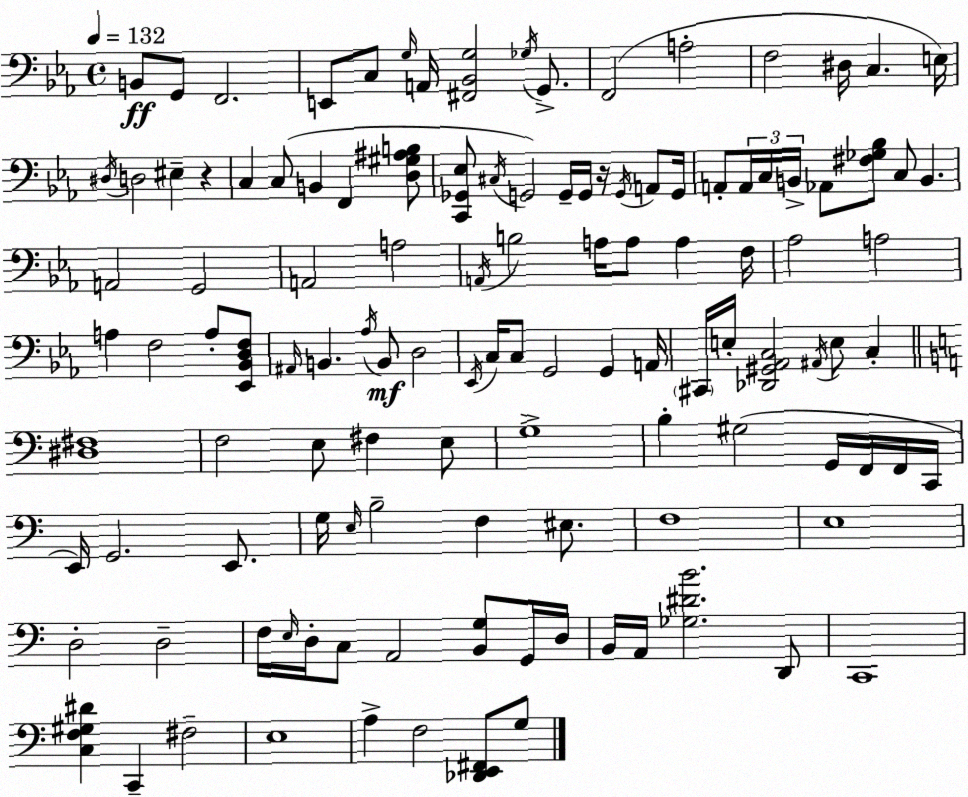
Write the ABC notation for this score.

X:1
T:
M:C
L:1/8
Q:1/4=132
K:Eb clef=bass
!ff!=B,, G,, F,,6 | =E,, C, {G,/2} =A,,/2 [^F,,B,,G,]4 {/_G,/2} !accent!=G,,3/2 | (F,,4 .=A,4 | F,4 ^D,/2 C,3 =E,/2) |
{/^D,/2} =D,4 !tenuto!^E,2 z2 | C,2 (C, =B,,2 F,,2 [D,^G,^A,=B,] | [C,,_G,,E,] {/^C,/2} =G,,4) !tenuto!=G,,/2 =G,,/2 z/2 {/=G,,/2} =A,, =G,,/2 | .=A,, (3=A,,/2 C,/2 !accent!=B,,/2 _A,, [^F,_G,_B,] C, =B,,3 |
=A,,4 G,,4 | =A,,4 =A,4 | {/=A,,/2} =B,4 =A,/2 =A, =A,2 F,/2 | A,4 =A,4 |
=A,2 F,4 .=A, [E,,B,,D,F,] | {^A,,/2} =B,,3 {/_A,/2} !mf!=B,, D,4 | {/E,,/2} C,/2 C, G,,4 G,,2 =A,,/2 | ^C,,/2 .=E,/2 [_D,,^G,,A,,=C,]4 {/^A,,/2} =E, .=C,2 ||
K:C clef=bass
[^D,^F,]8 | F,4 E, ^F,2 E, | !accent!G,8 | .B,2 (^G,4 =G,,/2 F,,/2 F,,/2 C,,/2 |
E,,/2) G,,6 E,,3/2 | G,/2 {E,/2} !tenuto!B,4 F,2 ^E,3/2 | F,8 | E,8 |
.D,4 !tenuto!D,4 | F,/2 {E,/2} .D,/2 C, A,,4 [B,,G,] G,,/2 D,/2 | B,,/2 A,,/2 [_G,^DB]6 =D,, | C,,8 |
[C,F,^G,^D]2 !tenuto!C,,2 !tenuto!^F,4 | E,8 | !accent!A,2 F,4 [_D,,E,,^F,,] G, |]